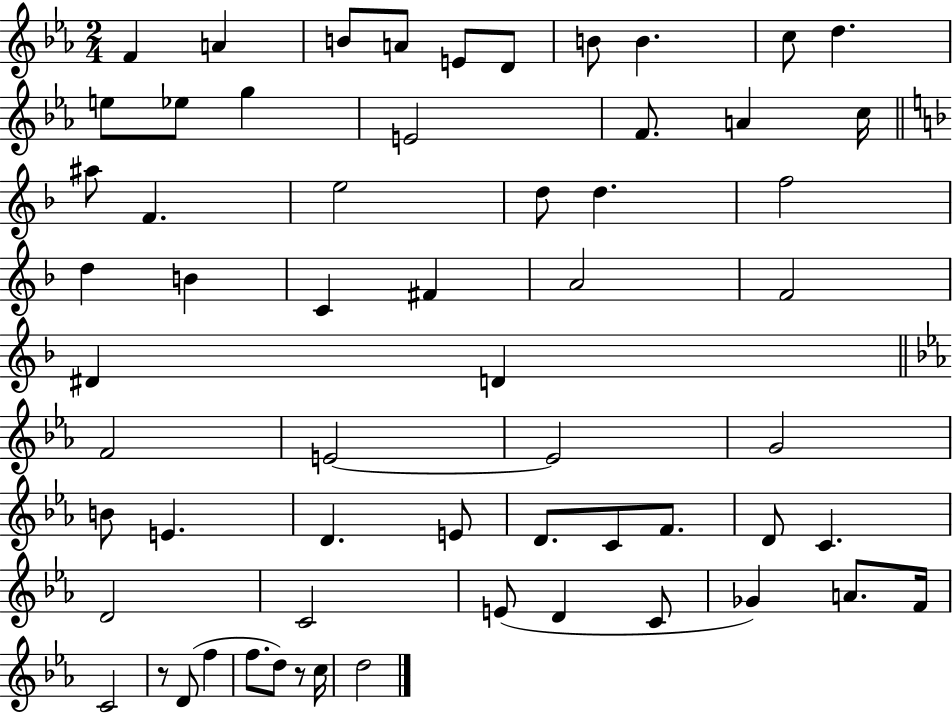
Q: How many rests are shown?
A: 2